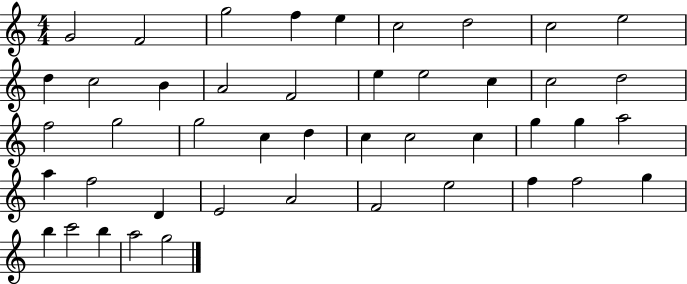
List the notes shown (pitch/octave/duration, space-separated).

G4/h F4/h G5/h F5/q E5/q C5/h D5/h C5/h E5/h D5/q C5/h B4/q A4/h F4/h E5/q E5/h C5/q C5/h D5/h F5/h G5/h G5/h C5/q D5/q C5/q C5/h C5/q G5/q G5/q A5/h A5/q F5/h D4/q E4/h A4/h F4/h E5/h F5/q F5/h G5/q B5/q C6/h B5/q A5/h G5/h